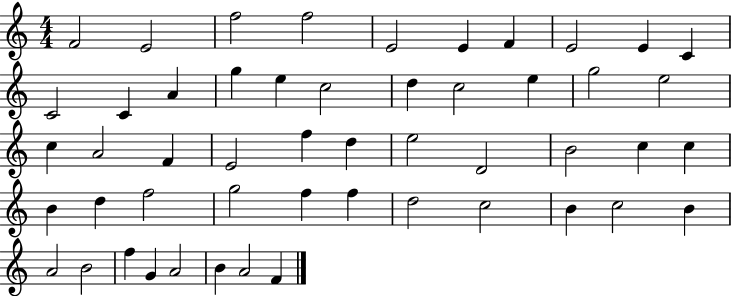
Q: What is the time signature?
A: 4/4